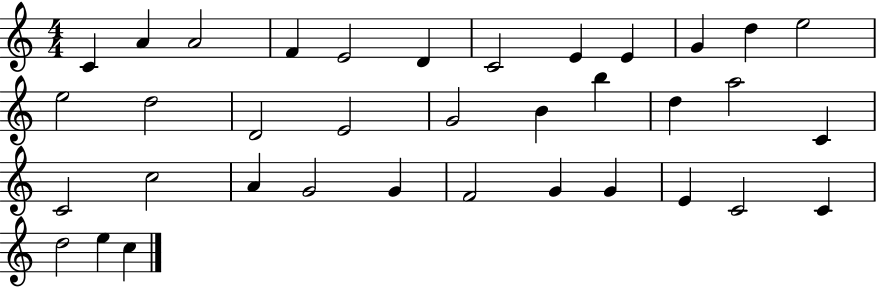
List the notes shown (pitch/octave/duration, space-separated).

C4/q A4/q A4/h F4/q E4/h D4/q C4/h E4/q E4/q G4/q D5/q E5/h E5/h D5/h D4/h E4/h G4/h B4/q B5/q D5/q A5/h C4/q C4/h C5/h A4/q G4/h G4/q F4/h G4/q G4/q E4/q C4/h C4/q D5/h E5/q C5/q